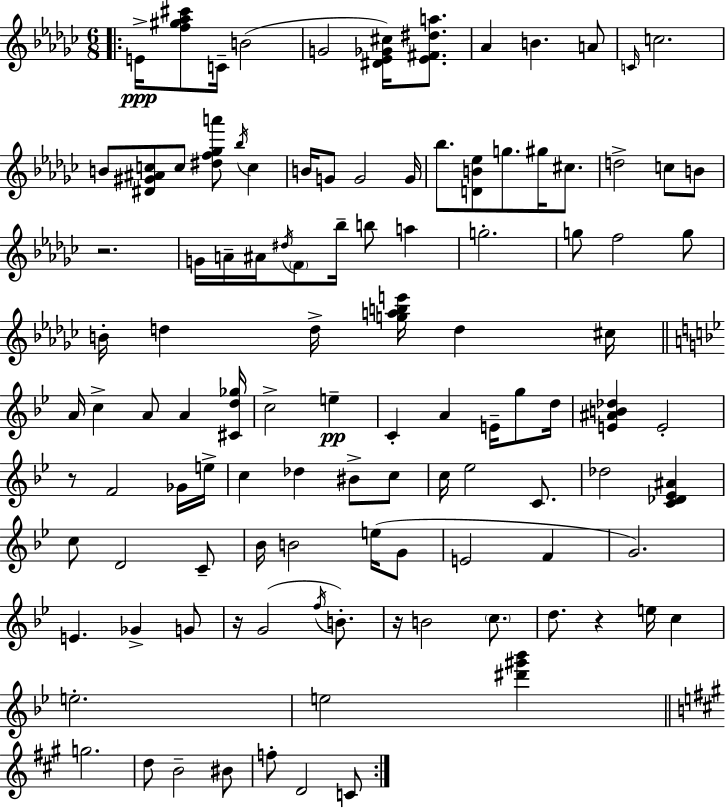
E4/s [F5,G#5,Ab5,C#6]/e C4/s B4/h G4/h [D#4,Eb4,Gb4,C#5]/s [Eb4,F#4,D#5,A5]/e. Ab4/q B4/q. A4/e {C4/s} C5/h. B4/e [D#4,G#4,A#4,C5]/e C5/e [D#5,F5,Gb5,A6]/e {Bb5/s} C5/q B4/s G4/e G4/h G4/s Bb5/e. [D4,B4,Eb5]/e G5/e. G#5/s C#5/e. D5/h C5/e B4/e R/h. G4/s A4/s A#4/s {D#5/s} F4/e Bb5/s B5/e A5/q G5/h. G5/e F5/h G5/e B4/s D5/q D5/s [G5,A5,B5,E6]/s D5/q C#5/s A4/s C5/q A4/e A4/q [C#4,D5,Gb5]/s C5/h E5/q C4/q A4/q E4/s G5/e D5/s [E4,A#4,B4,Db5]/q E4/h R/e F4/h Gb4/s E5/s C5/q Db5/q B#4/e C5/e C5/s Eb5/h C4/e. Db5/h [C4,Db4,Eb4,A#4]/q C5/e D4/h C4/e Bb4/s B4/h E5/s G4/e E4/h F4/q G4/h. E4/q. Gb4/q G4/e R/s G4/h {F5/s} B4/e. R/s B4/h C5/e. D5/e. R/q E5/s C5/q E5/h. E5/h [D#6,G#6,Bb6]/q G5/h. D5/e B4/h B#4/e F5/e D4/h C4/e